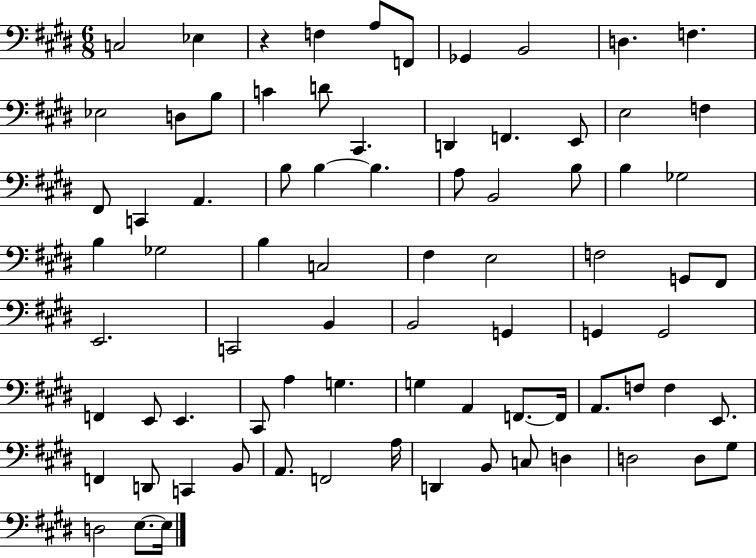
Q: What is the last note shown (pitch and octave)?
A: E3